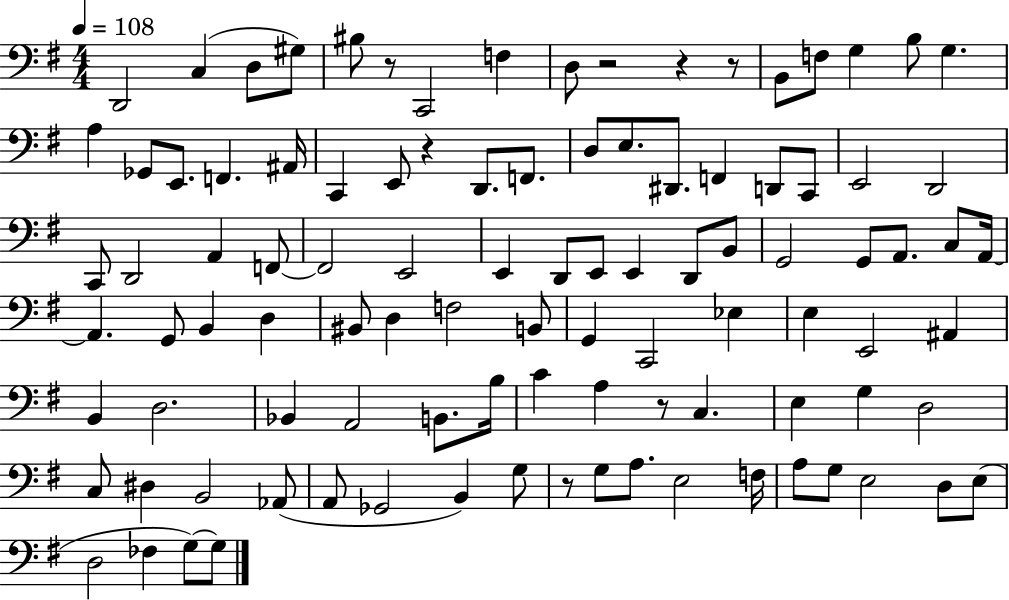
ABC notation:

X:1
T:
M:4/4
L:1/8
Q:1/4=108
K:G clef=bass
D,,4 (C,2 D, ^G,) | ^B, z C,,4 =F,2 | D, z4 z2 z | B,, =F, G,2 B, G,3 |
A,2 _G,, E,,3/2 =F,,3 ^A,,/2 | C,,2 E,, z2 D,,3/2 =F,,3/2 | D, E,3/2 ^D,,3/2 =F,,2 =D,, C,, | E,,4 D,,4 |
C,, D,,4 A,,2 =F,,- | =F,,4 E,,4 | E,,2 D,, E,, E,,2 D,, B,, | G,,4 G,, A,,3/2 C, A,,/2- |
A,,3 G,, B,,2 D,2 | ^B,, D,2 =F,4 =B,, | G,,2 C,,4 _E,2 | E,2 E,,4 ^A,,2 |
B,,2 D,6 | _B,,2 A,,4 =B,,3/2 =B,/2 | C2 A,2 z C,3 | E,2 G,2 D,4 |
C, ^D,2 B,,4 (_A,, | A,, _G,,4 B,,2) =G, | z G, A,3/2 E,4 =F,/2 | A, G, E,4 D, (E, |
D,4 _F,2 G,-) G, |]